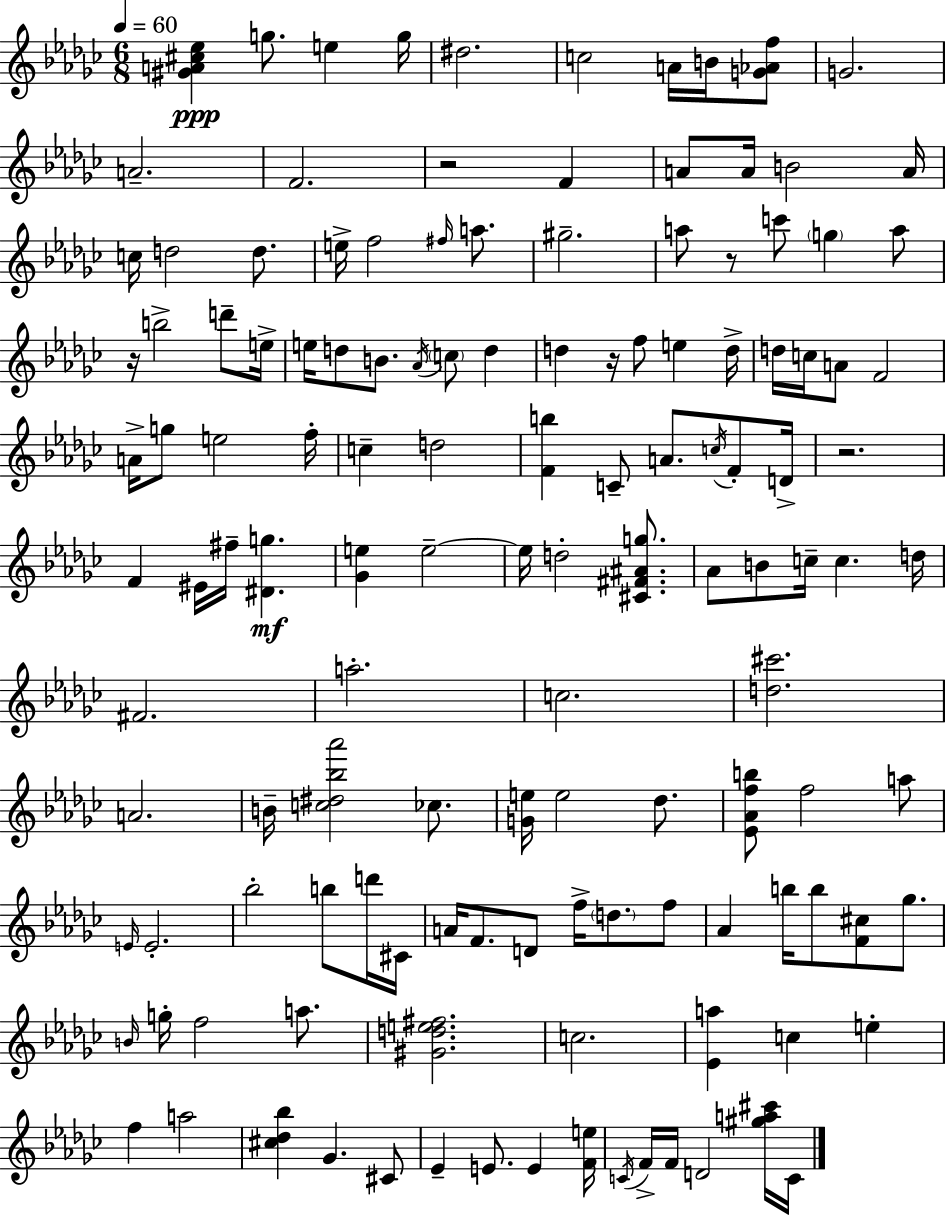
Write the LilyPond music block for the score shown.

{
  \clef treble
  \numericTimeSignature
  \time 6/8
  \key ees \minor
  \tempo 4 = 60
  <gis' a' cis'' ees''>4\ppp g''8. e''4 g''16 | dis''2. | c''2 a'16 b'16 <g' aes' f''>8 | g'2. | \break a'2.-- | f'2. | r2 f'4 | a'8 a'16 b'2 a'16 | \break c''16 d''2 d''8. | e''16-> f''2 \grace { fis''16 } a''8. | gis''2.-- | a''8 r8 c'''8 \parenthesize g''4 a''8 | \break r16 b''2-> d'''8-- e''16-> | e''16 d''8 b'8. \acciaccatura { aes'16 } \parenthesize c''8 d''4 | d''4 r16 f''8 e''4 d''16-> | d''16 c''16 a'8 f'2 | \break a'16-> g''8 e''2 f''16-. | c''4-- d''2 | <f' b''>4 c'8-- a'8. \acciaccatura { c''16 } f'8-. d'16-> | r2. | \break f'4 eis'16 fis''16-- <dis' g''>4.\mf | <ges' e''>4 e''2--~ | e''16 d''2-. <cis' fis' ais' g''>8. | aes'8 b'8 c''16-- c''4. d''16 | \break fis'2. | a''2.-. | c''2. | <d'' cis'''>2. | \break a'2. | b'16-- <c'' dis'' bes'' aes'''>2 ces''8. | <g' e''>16 e''2 des''8. | <ees' aes' f'' b''>8 f''2 a''8 | \break \grace { e'16 } e'2.-. | bes''2-. b''8 d'''16 cis'16 | a'16 f'8. d'8 f''16-> \parenthesize d''8. f''8 | aes'4 b''16 b''8 <f' cis''>8 ges''8. | \break \grace { b'16 } g''16-. f''2 a''8. | <gis' d'' e'' fis''>2. | c''2. | <ees' a''>4 c''4 e''4-. | \break f''4 a''2 | <cis'' des'' bes''>4 ges'4. cis'8 | ees'4-- e'8. e'4 <f' e''>16 | \acciaccatura { c'16 } f'16-> f'16 d'2 <gis'' a'' cis'''>16 c'16 | \break \bar "|."
}